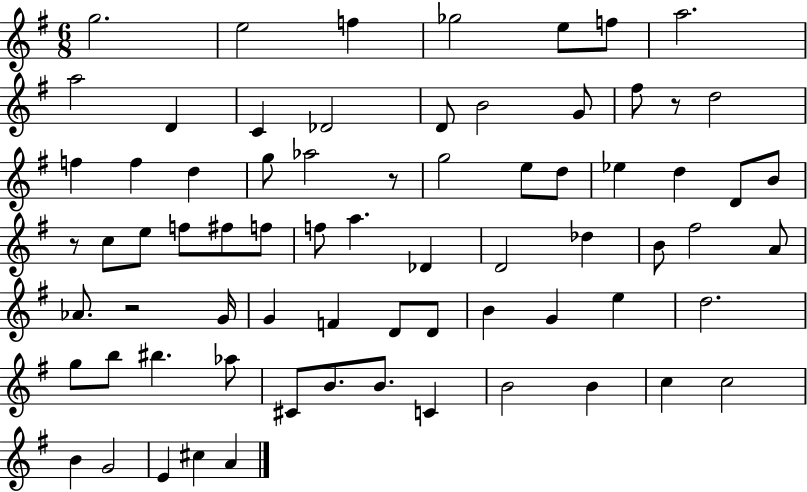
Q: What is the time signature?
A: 6/8